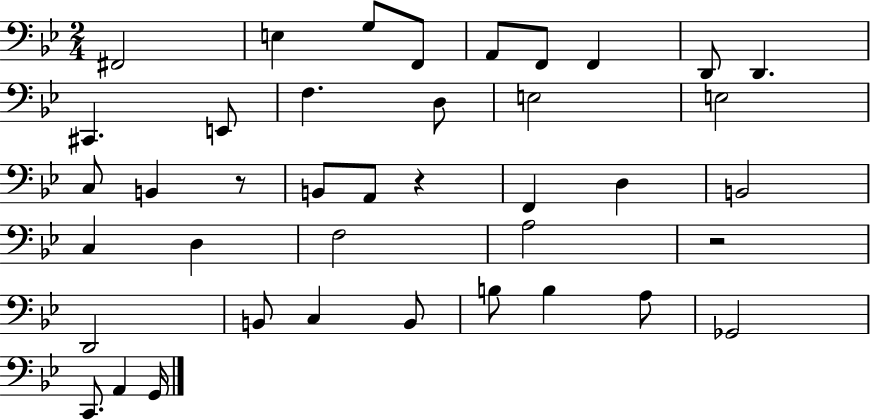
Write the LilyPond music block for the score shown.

{
  \clef bass
  \numericTimeSignature
  \time 2/4
  \key bes \major
  fis,2 | e4 g8 f,8 | a,8 f,8 f,4 | d,8 d,4. | \break cis,4. e,8 | f4. d8 | e2 | e2 | \break c8 b,4 r8 | b,8 a,8 r4 | f,4 d4 | b,2 | \break c4 d4 | f2 | a2 | r2 | \break d,2 | b,8 c4 b,8 | b8 b4 a8 | ges,2 | \break c,8. a,4 g,16 | \bar "|."
}